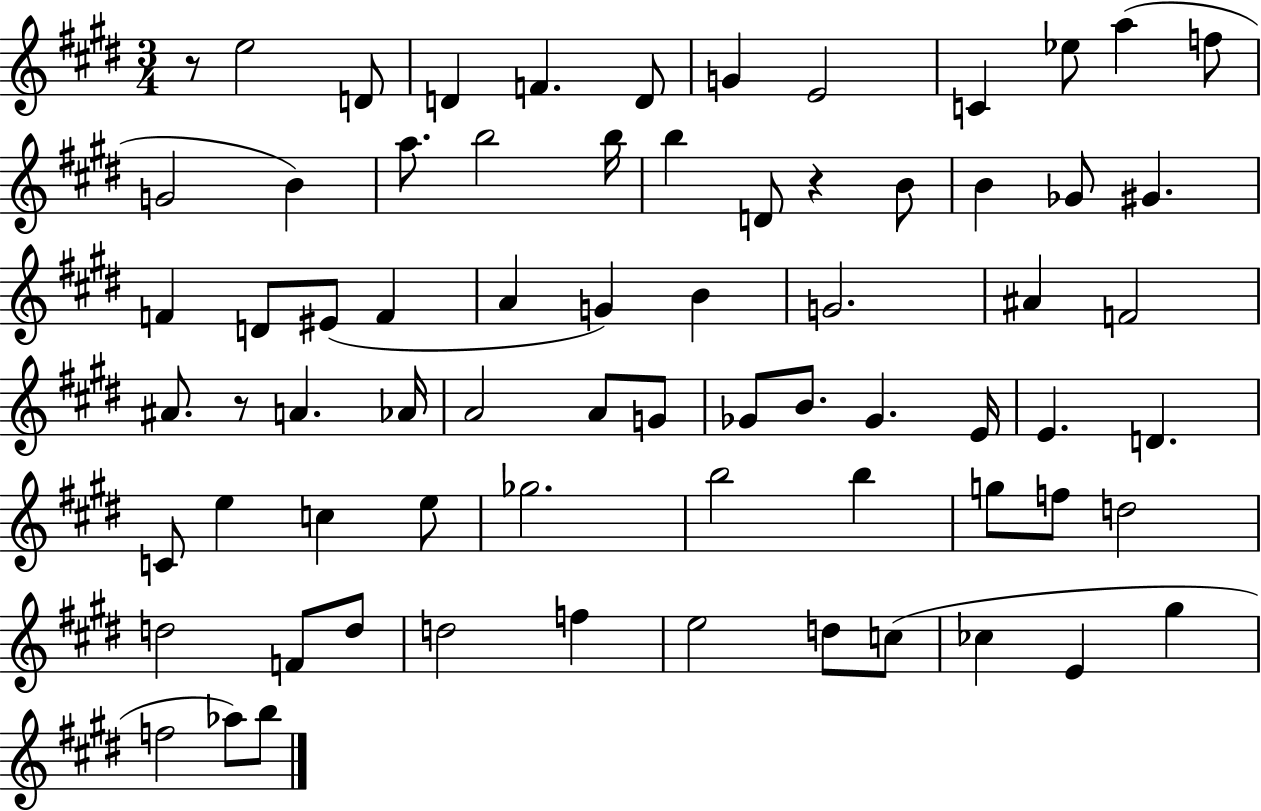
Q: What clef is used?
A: treble